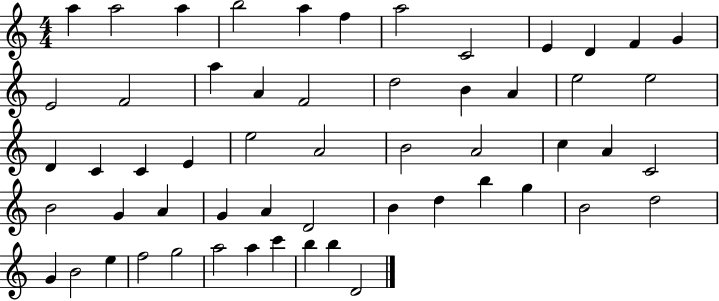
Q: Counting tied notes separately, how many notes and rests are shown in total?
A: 56